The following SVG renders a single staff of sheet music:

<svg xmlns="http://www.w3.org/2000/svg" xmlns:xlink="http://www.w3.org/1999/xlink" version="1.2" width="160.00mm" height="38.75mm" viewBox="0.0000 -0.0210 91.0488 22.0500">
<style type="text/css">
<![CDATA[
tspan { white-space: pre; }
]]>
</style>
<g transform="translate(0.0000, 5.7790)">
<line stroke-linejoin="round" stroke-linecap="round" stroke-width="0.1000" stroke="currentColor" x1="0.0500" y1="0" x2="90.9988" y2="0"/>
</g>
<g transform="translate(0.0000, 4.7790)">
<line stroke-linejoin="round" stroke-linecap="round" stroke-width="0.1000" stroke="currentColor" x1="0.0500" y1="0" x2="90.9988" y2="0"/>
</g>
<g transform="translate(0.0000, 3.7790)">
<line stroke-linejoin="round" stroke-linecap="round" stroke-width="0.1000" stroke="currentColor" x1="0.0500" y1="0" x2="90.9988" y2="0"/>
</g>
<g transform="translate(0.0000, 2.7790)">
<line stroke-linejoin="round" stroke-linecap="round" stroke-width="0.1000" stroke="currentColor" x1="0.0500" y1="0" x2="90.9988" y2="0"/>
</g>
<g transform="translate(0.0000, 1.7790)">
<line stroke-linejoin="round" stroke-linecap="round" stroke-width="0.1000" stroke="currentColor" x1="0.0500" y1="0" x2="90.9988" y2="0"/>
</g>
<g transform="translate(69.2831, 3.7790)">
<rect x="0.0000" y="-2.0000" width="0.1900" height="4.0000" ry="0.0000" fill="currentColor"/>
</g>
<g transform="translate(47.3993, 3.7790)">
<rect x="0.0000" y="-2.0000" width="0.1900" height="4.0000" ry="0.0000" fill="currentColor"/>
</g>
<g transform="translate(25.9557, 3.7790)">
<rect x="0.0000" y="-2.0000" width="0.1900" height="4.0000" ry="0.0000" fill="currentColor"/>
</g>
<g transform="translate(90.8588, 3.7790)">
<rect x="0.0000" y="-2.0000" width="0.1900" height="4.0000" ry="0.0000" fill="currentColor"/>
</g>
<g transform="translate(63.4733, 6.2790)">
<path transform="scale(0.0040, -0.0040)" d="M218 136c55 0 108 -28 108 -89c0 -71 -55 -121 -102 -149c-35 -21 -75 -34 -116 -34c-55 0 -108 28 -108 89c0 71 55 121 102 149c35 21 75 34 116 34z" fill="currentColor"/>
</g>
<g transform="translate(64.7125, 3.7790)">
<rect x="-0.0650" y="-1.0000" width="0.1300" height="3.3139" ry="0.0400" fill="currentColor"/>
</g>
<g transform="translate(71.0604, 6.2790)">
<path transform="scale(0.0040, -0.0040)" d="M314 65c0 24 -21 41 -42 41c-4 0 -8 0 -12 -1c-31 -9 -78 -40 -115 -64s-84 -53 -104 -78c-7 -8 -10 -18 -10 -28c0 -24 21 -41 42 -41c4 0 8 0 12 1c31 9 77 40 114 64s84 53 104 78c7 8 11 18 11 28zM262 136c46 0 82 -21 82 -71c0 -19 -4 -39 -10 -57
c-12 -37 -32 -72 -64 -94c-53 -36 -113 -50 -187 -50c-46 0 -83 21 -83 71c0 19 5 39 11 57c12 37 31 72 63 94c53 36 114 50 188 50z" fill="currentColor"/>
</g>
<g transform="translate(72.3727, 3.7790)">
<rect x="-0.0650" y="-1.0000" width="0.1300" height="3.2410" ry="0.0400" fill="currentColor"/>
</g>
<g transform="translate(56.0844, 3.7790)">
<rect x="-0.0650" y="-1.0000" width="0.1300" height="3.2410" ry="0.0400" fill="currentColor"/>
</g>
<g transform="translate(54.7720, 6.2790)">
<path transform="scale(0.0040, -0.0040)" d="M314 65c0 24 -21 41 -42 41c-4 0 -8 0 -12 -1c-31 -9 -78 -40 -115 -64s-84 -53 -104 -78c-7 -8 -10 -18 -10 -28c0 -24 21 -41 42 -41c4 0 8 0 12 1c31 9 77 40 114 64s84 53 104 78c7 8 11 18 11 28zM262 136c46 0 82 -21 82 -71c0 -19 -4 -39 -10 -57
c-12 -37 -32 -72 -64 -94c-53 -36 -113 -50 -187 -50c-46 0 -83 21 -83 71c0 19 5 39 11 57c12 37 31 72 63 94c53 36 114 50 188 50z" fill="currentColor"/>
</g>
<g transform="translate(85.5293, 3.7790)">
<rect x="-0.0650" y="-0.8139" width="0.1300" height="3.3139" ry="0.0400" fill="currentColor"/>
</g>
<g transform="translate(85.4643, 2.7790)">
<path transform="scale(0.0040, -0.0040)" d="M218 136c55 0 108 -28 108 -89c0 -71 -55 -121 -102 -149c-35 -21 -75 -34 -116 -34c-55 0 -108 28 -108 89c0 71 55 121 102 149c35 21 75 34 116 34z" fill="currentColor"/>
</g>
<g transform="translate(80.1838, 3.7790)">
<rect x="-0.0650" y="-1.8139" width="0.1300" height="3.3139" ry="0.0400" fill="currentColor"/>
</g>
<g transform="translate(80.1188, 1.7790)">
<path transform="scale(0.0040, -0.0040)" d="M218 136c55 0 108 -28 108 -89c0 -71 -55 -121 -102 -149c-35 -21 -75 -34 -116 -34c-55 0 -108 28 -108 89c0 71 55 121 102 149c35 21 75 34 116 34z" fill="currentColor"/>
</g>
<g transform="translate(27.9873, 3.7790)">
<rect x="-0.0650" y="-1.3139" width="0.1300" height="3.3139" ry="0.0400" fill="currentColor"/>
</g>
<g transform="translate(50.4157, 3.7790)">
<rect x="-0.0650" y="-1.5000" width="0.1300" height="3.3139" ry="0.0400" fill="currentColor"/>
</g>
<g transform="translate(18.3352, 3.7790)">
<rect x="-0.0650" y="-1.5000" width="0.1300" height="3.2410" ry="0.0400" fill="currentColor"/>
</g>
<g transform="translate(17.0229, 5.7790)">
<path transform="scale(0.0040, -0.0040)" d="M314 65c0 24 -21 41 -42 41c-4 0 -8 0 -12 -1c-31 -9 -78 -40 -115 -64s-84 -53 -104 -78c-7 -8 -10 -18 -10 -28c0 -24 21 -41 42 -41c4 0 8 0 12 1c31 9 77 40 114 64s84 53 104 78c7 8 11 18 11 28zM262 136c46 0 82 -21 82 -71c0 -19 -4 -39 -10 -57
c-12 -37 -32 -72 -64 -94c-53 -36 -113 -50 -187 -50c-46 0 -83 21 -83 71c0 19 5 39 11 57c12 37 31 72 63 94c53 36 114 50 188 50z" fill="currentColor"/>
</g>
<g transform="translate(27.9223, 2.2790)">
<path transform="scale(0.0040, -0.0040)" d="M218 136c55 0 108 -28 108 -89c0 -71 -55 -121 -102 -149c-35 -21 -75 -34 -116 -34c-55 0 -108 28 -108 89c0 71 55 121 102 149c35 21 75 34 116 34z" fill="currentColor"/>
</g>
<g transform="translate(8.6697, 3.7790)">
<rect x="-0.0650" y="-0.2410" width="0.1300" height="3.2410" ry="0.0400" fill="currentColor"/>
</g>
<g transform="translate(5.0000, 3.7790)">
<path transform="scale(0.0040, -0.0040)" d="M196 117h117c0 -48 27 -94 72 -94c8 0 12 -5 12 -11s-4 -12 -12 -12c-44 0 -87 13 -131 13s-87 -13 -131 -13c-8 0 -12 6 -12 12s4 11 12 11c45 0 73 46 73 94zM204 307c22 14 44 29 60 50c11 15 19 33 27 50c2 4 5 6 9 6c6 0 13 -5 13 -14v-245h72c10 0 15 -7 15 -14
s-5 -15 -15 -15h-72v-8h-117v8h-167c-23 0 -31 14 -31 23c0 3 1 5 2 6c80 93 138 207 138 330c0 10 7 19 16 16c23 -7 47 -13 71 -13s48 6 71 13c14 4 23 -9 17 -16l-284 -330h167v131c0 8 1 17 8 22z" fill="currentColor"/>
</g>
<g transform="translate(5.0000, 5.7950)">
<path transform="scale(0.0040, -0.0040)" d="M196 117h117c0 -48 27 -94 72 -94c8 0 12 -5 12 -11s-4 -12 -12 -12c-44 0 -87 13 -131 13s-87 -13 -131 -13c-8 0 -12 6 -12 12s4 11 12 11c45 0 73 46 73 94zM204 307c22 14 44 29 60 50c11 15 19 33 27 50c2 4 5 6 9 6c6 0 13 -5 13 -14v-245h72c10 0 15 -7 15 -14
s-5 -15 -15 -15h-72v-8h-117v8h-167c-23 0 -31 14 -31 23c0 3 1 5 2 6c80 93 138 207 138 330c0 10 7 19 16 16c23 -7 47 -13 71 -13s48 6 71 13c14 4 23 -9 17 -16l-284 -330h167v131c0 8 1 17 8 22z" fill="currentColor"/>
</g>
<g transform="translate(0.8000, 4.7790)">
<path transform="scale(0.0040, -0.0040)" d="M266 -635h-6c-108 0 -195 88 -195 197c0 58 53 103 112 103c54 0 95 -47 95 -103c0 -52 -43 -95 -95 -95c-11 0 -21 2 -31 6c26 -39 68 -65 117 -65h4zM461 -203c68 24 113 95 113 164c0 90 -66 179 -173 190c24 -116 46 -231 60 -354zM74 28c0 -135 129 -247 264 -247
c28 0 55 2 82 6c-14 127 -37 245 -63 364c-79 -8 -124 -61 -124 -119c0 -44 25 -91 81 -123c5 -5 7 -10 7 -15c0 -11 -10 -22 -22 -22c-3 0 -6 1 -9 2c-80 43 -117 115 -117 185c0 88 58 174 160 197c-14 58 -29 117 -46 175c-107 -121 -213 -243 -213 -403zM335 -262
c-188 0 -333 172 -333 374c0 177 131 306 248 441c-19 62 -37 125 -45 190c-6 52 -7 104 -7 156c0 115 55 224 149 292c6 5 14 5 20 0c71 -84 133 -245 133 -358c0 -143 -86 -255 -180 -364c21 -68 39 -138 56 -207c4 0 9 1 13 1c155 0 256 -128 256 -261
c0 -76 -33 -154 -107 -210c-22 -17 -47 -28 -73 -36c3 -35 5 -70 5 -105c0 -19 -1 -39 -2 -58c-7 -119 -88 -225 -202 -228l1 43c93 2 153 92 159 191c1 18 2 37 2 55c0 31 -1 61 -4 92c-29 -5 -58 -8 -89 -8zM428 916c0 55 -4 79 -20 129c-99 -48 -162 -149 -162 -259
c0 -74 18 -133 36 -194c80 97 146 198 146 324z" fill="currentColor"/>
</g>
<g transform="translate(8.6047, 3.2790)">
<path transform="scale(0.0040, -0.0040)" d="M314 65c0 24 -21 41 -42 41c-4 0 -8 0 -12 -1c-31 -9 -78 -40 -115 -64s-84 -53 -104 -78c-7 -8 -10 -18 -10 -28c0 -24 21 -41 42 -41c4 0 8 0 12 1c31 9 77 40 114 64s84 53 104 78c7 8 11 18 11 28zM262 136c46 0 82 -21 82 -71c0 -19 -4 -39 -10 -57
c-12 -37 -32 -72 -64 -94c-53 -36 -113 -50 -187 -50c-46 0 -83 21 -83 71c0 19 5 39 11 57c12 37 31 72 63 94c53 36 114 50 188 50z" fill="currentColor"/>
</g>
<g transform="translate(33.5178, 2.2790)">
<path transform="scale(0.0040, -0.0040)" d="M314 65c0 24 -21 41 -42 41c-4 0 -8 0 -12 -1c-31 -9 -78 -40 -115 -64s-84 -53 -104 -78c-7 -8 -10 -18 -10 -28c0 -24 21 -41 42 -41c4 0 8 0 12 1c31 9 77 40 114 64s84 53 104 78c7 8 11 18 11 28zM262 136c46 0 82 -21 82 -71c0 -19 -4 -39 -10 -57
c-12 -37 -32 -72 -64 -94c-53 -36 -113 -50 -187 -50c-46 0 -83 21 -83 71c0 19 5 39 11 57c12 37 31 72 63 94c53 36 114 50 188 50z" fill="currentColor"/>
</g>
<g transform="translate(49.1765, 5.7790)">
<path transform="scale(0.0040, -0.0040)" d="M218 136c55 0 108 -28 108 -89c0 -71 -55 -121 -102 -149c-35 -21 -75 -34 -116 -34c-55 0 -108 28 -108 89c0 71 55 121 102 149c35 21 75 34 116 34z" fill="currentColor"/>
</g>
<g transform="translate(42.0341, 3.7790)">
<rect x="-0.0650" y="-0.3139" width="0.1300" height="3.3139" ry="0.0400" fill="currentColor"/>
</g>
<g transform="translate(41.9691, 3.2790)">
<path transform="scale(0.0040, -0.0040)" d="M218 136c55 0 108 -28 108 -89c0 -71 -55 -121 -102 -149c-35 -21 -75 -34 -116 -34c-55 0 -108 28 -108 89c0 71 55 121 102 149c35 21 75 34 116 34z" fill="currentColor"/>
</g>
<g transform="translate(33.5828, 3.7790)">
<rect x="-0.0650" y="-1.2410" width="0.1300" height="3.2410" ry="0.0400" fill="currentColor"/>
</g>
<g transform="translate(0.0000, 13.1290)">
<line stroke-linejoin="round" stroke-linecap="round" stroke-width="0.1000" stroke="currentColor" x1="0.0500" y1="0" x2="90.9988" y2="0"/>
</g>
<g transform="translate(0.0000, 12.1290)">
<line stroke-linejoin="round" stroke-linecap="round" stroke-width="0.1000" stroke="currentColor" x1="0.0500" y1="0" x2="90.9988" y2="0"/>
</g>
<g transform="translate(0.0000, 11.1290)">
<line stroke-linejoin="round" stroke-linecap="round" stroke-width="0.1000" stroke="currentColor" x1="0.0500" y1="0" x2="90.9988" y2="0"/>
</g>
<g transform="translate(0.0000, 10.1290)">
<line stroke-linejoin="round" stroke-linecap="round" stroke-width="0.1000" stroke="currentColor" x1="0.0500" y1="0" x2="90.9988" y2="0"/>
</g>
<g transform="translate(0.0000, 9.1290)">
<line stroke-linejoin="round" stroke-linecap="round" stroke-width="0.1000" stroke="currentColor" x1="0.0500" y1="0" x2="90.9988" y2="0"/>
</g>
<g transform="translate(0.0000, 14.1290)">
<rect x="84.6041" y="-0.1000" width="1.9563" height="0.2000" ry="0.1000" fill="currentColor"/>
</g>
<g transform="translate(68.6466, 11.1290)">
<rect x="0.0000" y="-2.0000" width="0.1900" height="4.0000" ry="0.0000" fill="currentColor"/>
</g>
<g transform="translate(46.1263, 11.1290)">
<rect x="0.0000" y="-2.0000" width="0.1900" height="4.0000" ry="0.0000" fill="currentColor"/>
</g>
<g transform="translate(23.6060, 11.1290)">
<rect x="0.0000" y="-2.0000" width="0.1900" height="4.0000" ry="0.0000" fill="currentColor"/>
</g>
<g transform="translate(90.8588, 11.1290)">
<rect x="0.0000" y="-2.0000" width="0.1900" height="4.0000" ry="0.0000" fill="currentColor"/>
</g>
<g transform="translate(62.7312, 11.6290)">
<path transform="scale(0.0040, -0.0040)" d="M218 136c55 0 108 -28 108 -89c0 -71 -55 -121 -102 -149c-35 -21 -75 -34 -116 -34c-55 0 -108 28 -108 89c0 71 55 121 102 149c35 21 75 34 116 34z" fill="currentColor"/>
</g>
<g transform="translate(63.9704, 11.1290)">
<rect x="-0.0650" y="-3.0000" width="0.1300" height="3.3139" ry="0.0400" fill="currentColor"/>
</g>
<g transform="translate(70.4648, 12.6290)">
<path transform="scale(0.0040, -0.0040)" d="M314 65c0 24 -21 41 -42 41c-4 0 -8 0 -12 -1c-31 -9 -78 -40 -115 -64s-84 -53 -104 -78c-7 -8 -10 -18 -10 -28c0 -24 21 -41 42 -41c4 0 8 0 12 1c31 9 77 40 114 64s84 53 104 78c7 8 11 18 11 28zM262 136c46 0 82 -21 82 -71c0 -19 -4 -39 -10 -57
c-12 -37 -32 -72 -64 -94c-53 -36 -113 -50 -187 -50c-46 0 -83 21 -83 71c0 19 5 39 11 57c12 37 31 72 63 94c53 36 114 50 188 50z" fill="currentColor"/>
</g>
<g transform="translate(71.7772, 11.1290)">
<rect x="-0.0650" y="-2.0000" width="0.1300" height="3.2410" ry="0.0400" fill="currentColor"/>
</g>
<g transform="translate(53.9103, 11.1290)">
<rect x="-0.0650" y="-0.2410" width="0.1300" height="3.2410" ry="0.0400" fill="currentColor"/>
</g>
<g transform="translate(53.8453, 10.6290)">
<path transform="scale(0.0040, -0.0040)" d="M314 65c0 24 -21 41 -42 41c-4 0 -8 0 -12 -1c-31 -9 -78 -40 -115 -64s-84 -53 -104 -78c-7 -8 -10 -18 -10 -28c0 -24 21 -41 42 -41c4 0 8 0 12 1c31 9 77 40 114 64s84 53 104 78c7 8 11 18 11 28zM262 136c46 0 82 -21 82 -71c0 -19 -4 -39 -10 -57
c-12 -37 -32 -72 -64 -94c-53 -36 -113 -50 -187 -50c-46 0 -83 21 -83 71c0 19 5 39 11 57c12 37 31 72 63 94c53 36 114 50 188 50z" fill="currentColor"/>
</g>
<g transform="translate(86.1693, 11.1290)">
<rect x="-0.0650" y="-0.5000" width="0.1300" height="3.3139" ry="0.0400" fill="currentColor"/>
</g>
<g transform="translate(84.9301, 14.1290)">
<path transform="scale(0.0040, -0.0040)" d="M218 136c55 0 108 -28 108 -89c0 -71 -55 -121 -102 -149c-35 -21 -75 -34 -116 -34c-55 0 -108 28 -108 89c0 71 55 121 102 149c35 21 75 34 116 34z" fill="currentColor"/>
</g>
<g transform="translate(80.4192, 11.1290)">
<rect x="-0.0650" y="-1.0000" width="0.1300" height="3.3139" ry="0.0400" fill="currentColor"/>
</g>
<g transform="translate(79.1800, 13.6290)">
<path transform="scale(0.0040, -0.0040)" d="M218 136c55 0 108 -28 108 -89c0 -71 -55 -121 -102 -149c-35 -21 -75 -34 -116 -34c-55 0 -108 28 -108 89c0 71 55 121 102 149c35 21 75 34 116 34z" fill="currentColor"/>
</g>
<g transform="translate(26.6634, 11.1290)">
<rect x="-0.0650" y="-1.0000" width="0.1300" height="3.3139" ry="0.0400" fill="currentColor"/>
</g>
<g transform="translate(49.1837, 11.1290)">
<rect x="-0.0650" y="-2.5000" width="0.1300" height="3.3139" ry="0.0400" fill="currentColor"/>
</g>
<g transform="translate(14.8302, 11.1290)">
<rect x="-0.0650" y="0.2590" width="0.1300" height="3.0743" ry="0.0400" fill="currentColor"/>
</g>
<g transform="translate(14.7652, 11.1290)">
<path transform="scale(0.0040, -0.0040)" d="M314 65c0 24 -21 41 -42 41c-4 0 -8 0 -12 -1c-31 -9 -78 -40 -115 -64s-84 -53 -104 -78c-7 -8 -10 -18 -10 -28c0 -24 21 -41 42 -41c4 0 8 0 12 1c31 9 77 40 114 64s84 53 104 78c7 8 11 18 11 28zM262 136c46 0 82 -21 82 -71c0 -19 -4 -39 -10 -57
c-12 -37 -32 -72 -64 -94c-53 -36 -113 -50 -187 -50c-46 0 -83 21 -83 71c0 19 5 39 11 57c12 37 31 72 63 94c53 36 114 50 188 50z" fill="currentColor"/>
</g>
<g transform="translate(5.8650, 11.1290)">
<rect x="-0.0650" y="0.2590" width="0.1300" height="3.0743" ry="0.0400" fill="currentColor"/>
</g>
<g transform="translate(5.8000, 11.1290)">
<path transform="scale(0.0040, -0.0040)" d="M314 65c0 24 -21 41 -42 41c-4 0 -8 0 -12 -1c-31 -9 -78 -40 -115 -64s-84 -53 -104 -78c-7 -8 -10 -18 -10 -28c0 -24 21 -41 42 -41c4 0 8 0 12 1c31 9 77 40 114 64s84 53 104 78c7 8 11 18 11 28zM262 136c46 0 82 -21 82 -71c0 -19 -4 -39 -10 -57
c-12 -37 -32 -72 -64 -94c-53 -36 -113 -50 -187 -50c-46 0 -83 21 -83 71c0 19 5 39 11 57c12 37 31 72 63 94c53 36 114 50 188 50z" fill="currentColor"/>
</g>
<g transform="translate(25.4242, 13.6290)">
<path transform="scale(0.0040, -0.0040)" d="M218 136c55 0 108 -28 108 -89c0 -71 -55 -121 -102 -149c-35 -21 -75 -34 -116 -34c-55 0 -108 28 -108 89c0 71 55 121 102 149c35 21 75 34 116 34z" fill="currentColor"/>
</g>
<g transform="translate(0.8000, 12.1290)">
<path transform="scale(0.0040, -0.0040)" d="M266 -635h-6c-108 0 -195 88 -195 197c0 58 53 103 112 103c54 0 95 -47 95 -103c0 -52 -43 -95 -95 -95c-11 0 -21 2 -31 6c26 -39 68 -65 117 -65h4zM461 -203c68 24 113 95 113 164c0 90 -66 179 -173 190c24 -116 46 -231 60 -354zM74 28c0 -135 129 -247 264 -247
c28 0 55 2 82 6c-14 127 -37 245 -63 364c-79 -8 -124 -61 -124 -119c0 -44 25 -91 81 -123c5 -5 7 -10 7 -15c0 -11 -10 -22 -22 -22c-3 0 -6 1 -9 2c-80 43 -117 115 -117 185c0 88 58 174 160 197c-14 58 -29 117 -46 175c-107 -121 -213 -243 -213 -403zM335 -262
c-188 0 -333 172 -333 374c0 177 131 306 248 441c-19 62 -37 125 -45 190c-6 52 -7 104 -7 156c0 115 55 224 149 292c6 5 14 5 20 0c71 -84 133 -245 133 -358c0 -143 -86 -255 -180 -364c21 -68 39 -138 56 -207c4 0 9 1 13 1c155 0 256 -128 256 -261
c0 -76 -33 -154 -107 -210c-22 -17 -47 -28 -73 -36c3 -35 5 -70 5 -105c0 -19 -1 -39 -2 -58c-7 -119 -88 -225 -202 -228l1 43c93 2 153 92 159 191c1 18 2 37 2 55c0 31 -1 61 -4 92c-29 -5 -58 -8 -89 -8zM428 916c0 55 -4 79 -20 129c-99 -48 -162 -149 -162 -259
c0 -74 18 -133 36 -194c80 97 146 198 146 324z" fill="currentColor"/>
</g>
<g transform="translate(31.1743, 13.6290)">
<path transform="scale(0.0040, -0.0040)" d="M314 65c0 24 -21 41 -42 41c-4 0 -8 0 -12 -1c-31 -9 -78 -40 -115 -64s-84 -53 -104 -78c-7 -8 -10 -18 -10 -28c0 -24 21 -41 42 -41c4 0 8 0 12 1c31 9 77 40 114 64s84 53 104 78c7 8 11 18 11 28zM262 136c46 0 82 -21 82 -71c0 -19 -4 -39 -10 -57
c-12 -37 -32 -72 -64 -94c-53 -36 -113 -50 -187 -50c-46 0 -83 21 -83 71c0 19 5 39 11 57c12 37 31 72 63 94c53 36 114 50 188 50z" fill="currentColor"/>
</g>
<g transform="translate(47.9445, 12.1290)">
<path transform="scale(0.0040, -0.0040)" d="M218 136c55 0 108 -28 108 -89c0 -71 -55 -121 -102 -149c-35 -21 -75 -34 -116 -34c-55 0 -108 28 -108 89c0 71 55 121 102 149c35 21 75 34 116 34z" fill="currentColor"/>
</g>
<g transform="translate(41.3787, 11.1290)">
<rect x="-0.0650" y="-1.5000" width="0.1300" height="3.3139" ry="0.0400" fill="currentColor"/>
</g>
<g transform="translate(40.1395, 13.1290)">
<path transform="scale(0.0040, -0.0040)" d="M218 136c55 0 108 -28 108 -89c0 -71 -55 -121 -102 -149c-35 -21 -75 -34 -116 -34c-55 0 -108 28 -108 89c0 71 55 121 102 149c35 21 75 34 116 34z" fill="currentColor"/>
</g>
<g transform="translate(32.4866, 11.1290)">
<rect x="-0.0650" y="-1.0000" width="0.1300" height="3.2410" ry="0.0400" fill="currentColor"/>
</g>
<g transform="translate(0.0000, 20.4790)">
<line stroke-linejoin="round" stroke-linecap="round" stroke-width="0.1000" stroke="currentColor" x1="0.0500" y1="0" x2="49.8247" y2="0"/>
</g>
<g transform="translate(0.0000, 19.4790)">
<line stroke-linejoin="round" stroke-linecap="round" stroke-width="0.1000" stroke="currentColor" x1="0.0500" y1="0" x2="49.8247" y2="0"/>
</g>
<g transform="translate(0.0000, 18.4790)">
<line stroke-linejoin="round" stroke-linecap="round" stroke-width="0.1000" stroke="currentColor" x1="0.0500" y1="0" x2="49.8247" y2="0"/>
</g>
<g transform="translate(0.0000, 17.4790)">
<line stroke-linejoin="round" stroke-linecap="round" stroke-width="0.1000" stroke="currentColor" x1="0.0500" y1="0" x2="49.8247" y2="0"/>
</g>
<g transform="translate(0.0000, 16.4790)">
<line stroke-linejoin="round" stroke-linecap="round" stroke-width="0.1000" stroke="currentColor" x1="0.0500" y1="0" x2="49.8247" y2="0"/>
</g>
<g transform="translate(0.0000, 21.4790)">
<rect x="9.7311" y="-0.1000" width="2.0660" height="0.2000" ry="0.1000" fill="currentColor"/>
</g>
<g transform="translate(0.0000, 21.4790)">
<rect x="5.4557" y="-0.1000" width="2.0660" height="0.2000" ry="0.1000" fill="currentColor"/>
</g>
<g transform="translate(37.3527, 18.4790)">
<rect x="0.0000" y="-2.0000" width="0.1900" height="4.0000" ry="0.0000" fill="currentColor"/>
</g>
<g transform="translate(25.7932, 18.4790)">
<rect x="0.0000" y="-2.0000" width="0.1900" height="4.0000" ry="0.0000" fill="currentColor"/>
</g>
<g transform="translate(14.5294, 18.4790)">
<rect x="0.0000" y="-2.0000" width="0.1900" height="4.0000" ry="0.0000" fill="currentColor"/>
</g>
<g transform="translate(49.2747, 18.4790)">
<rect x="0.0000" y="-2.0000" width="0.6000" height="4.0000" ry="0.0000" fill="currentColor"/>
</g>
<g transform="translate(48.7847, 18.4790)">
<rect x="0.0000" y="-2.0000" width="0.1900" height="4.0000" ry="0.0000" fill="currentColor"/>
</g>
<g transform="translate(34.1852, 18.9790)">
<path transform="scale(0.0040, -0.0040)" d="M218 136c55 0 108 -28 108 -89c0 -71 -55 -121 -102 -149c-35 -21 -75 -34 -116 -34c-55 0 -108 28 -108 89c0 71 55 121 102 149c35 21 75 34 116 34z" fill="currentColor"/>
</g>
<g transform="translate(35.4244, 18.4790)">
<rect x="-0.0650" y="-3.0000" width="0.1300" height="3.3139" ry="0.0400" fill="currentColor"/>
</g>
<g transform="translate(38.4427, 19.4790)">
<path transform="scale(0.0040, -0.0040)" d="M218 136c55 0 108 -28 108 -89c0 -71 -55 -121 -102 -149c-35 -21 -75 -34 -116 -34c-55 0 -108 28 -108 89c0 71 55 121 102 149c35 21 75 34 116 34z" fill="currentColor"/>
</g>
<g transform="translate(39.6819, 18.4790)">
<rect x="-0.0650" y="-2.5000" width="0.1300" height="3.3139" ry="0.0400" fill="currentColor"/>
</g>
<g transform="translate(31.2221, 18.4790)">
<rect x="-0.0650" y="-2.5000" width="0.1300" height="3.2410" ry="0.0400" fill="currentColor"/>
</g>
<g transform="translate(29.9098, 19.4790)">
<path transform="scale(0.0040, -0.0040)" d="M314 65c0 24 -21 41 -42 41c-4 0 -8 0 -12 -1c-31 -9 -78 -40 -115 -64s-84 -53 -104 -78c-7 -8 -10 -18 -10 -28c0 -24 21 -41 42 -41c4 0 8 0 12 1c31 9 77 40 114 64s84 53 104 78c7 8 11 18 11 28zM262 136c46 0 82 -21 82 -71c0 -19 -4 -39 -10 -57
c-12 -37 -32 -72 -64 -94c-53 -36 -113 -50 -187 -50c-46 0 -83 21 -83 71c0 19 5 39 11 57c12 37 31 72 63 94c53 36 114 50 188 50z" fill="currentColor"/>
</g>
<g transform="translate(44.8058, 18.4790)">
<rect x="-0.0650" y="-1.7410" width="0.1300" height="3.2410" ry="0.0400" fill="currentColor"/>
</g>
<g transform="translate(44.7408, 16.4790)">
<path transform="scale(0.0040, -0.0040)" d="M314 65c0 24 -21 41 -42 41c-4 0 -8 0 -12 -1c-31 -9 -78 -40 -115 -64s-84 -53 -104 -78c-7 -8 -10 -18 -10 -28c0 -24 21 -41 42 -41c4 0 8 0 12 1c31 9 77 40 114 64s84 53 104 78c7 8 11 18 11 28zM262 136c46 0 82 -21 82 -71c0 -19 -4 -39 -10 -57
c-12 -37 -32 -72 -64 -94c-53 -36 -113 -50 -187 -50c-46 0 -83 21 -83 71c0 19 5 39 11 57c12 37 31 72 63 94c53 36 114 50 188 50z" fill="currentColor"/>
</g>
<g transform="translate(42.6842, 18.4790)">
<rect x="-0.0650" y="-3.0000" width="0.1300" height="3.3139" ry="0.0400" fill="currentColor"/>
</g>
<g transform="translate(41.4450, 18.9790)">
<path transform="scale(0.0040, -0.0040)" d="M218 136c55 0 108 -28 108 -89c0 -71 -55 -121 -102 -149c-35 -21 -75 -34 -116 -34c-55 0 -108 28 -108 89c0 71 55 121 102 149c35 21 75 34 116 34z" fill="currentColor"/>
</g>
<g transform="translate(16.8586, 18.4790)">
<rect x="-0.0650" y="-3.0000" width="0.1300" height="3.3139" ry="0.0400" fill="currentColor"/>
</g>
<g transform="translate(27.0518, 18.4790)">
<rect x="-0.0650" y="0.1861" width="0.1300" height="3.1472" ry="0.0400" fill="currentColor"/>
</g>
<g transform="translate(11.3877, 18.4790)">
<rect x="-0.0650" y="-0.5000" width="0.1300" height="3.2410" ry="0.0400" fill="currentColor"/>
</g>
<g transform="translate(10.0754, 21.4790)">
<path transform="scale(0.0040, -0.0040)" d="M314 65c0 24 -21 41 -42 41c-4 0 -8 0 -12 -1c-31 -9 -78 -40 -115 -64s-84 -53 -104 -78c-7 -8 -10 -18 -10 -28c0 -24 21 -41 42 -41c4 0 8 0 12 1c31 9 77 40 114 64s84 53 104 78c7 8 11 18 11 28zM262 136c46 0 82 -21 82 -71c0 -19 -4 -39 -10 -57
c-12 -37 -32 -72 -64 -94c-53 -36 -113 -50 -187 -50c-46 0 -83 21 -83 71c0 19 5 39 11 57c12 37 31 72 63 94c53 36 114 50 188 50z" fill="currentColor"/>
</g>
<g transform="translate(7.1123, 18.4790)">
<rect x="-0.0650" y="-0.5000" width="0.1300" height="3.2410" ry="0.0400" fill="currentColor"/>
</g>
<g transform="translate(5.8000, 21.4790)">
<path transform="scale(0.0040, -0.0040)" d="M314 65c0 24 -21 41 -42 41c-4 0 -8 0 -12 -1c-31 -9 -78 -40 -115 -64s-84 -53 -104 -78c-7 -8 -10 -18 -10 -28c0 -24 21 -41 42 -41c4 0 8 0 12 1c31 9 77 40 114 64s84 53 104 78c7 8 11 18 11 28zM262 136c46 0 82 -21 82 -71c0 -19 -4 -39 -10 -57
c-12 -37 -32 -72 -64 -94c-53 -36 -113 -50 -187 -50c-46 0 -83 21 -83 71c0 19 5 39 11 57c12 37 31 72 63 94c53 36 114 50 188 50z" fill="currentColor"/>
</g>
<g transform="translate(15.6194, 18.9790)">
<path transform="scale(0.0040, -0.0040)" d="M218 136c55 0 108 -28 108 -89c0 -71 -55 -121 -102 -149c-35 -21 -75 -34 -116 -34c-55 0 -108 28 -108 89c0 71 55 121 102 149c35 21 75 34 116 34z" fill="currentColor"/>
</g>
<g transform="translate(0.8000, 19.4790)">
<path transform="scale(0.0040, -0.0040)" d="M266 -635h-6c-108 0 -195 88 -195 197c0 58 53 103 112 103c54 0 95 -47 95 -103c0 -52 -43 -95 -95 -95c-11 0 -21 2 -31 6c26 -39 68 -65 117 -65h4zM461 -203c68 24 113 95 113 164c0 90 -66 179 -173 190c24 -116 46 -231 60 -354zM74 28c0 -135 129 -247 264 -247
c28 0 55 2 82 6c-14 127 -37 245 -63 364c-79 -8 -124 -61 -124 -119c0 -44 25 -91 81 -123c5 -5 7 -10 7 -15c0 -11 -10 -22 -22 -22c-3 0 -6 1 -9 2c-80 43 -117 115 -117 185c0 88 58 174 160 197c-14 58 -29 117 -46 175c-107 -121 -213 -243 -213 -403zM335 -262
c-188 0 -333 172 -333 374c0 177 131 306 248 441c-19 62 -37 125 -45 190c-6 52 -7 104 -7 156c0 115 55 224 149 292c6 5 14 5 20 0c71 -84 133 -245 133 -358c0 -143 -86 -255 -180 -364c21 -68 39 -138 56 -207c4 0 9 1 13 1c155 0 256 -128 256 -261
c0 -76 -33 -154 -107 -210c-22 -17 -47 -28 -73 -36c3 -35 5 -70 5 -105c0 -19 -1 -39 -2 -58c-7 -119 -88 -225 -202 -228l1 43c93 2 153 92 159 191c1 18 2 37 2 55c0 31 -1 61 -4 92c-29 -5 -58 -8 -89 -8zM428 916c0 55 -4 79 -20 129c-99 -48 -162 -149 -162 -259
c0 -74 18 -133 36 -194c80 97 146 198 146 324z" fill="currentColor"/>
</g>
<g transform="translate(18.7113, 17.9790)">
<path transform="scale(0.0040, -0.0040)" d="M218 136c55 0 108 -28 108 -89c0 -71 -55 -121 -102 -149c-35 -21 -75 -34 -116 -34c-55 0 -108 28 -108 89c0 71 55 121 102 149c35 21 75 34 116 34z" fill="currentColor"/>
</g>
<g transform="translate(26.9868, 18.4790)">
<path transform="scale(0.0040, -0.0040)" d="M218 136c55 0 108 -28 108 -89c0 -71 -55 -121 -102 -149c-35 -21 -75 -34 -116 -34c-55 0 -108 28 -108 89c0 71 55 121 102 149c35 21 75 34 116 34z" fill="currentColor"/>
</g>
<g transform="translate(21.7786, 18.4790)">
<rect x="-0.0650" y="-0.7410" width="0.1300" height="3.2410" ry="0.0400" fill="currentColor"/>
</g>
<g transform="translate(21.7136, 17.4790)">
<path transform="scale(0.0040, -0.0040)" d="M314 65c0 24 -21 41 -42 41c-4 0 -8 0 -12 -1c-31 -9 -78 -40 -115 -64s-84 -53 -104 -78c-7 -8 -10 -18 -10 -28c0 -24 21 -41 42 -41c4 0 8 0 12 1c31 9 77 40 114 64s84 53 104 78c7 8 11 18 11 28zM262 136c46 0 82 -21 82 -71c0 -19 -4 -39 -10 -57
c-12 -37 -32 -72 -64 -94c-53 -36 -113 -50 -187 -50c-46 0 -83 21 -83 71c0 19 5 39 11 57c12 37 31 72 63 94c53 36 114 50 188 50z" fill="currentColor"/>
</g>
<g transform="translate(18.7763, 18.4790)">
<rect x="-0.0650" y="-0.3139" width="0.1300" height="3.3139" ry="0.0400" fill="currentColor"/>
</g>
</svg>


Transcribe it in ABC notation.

X:1
T:
M:4/4
L:1/8
K:C
c4 E4 | e2 e4 c2 | E2 D4 D2 | D4 f2 d2 |
B4 B4 | D2 D4 E2 | G2 c4 A2 | F4 D2 C2 |
C4 C4 | A2 c2 d4 | B2 G4 A2 | G2 A2 f4 |]